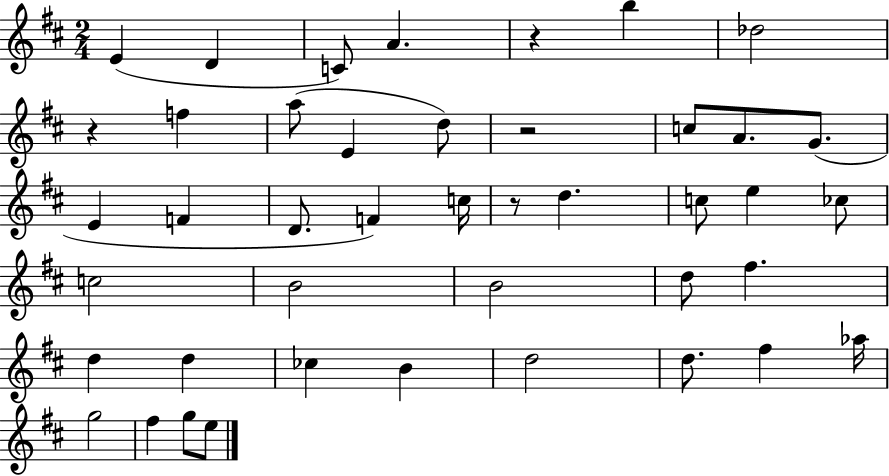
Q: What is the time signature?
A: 2/4